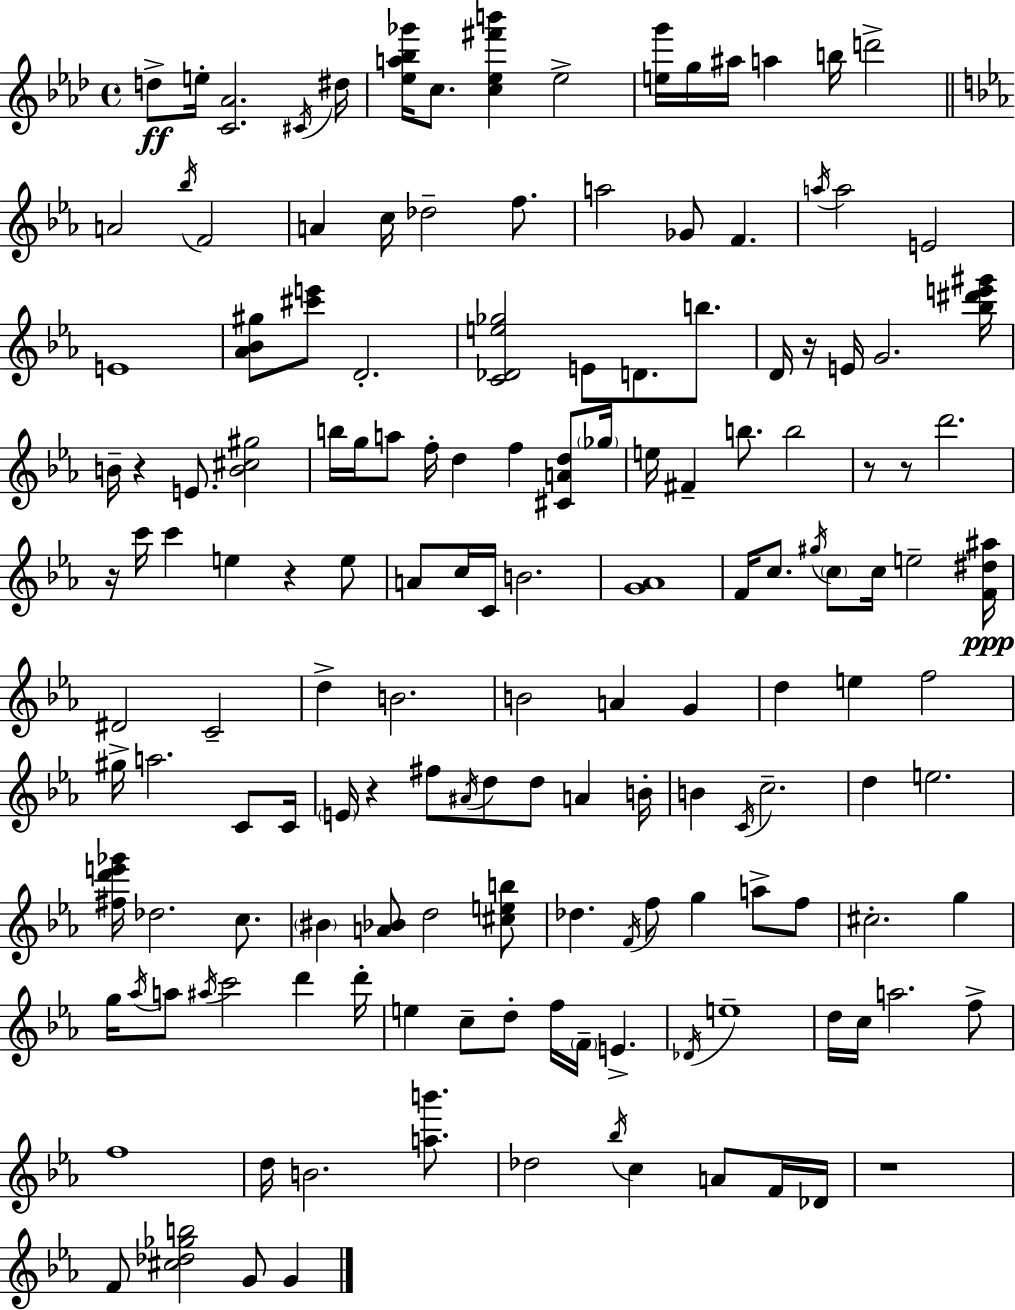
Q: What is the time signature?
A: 4/4